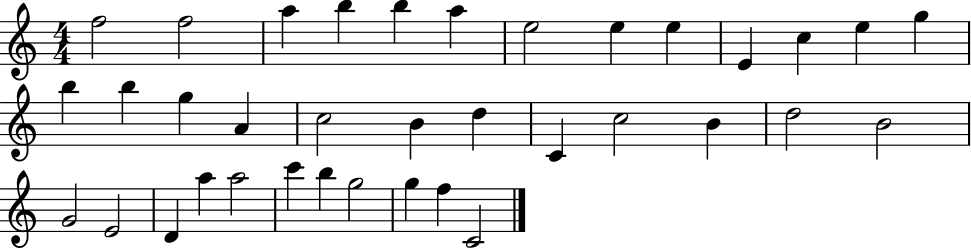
X:1
T:
M:4/4
L:1/8
K:C
f4 f4 | a2 b2 b2 a2 | e4 e2 e2 | E2 c2 e2 g2 |
b2 b2 g2 A2 | c4 B2 d2 | C2 c4 B2 | d4 B4 |
G4 E4 | D2 a2 a4 | c'2 b2 g4 | g2 f2 C4 |]